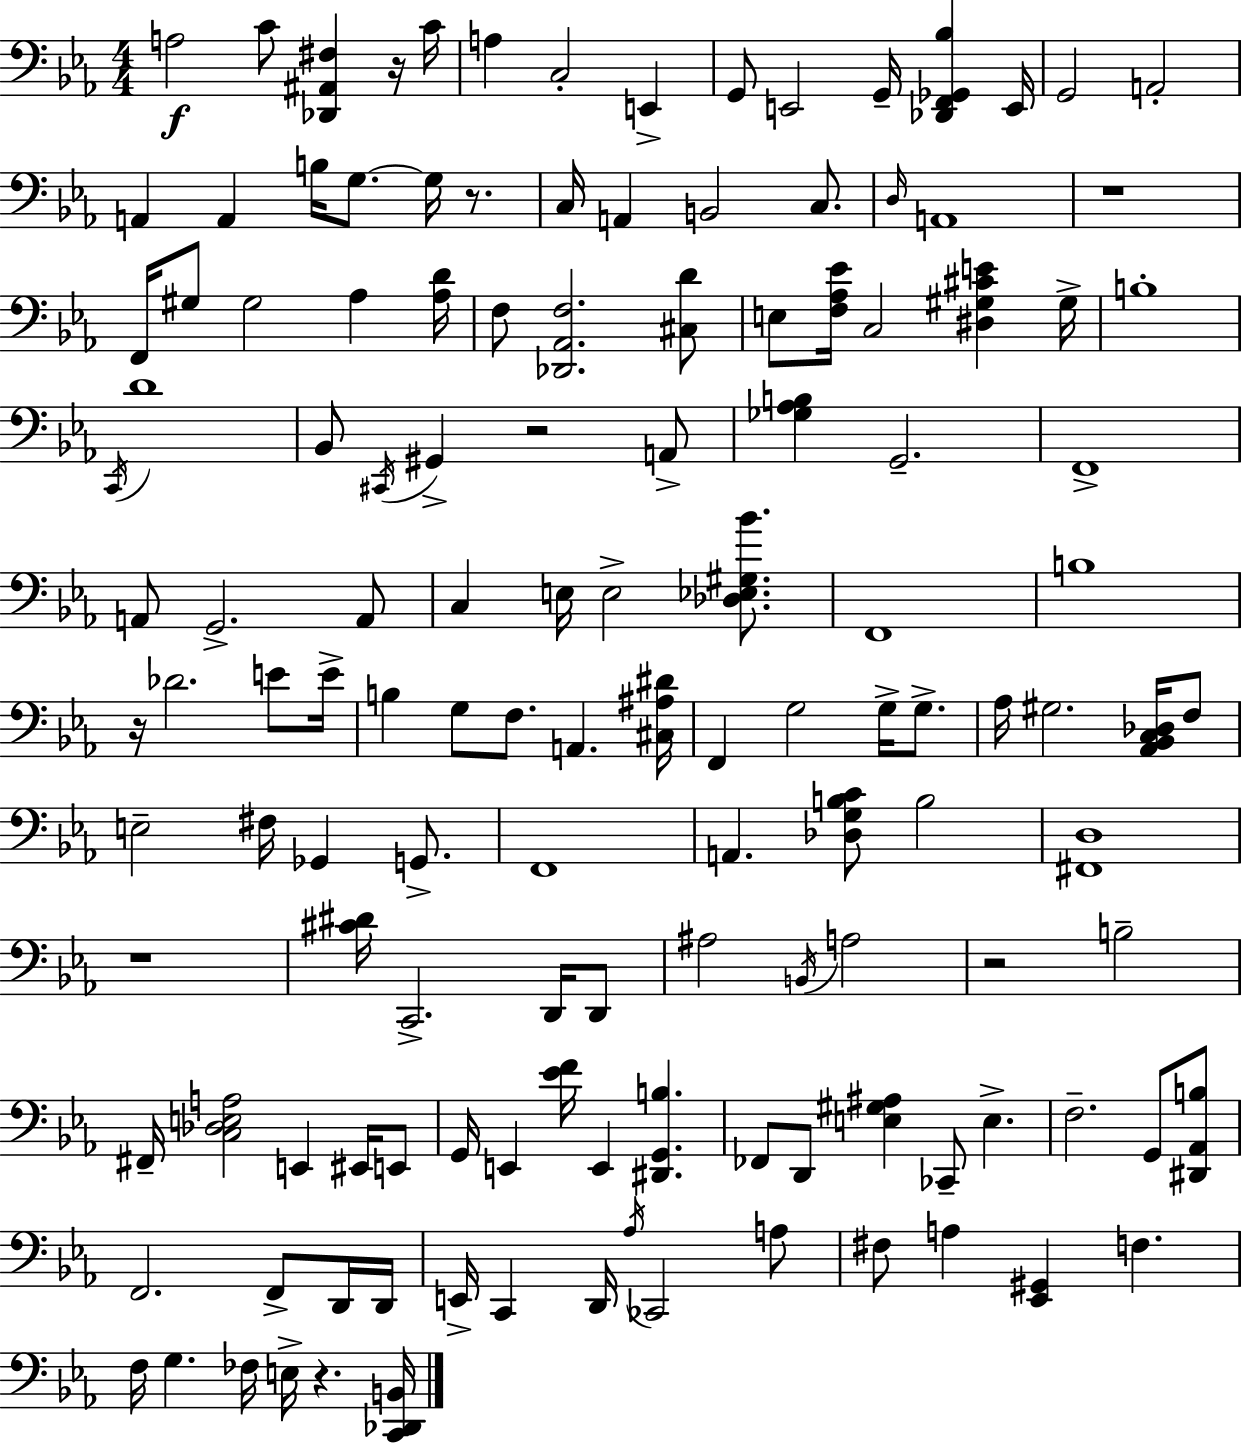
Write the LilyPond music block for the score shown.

{
  \clef bass
  \numericTimeSignature
  \time 4/4
  \key ees \major
  a2\f c'8 <des, ais, fis>4 r16 c'16 | a4 c2-. e,4-> | g,8 e,2 g,16-- <des, f, ges, bes>4 e,16 | g,2 a,2-. | \break a,4 a,4 b16 g8.~ g16 r8. | c16 a,4 b,2 c8. | \grace { d16 } a,1 | r1 | \break f,16 gis8 gis2 aes4 <aes d'>16 | f8 <des, aes, f>2. <cis d'>8 | e8 <f aes ees'>16 c2 <dis gis cis' e'>4 gis16-> | b1-. | \break \acciaccatura { c,16 } d'1 | bes,8 \acciaccatura { cis,16 } gis,4-> r2 a,8-> | <ges aes b>4 g,2.-- | f,1-> | \break a,8 g,2.-> a,8 | c4 e16 e2-> <des ees gis bes'>8. | f,1 | b1 | \break r16 des'2. e'8 e'16-> | b4 g8 f8. a,4. <cis ais dis'>16 | f,4 g2 g16-> g8.-> | aes16 gis2. <aes, bes, c des>16 f8 | \break e2-- fis16 ges,4 g,8.-> | f,1 | a,4. <des g b c'>8 b2 | <fis, d>1 | \break r1 | <cis' dis'>16 c,2.-> d,16 d,8 | ais2 \acciaccatura { b,16 } a2 | r2 b2-- | \break fis,16-- <c des e a>2 e,4 eis,16 e,8 | g,16 e,4 <ees' f'>16 e,4 <dis, g, b>4. | fes,8 d,8 <e gis ais>4 ces,8-- e4.-> | f2.-- g,8 <dis, aes, b>8 | \break f,2. f,8-> d,16 d,16 | e,16-> c,4 d,16 \acciaccatura { aes16 } ces,2 a8 | fis8 a4 <ees, gis,>4 f4. | f16 g4. fes16 e16-> r4. <c, des, b,>16 | \break \bar "|."
}